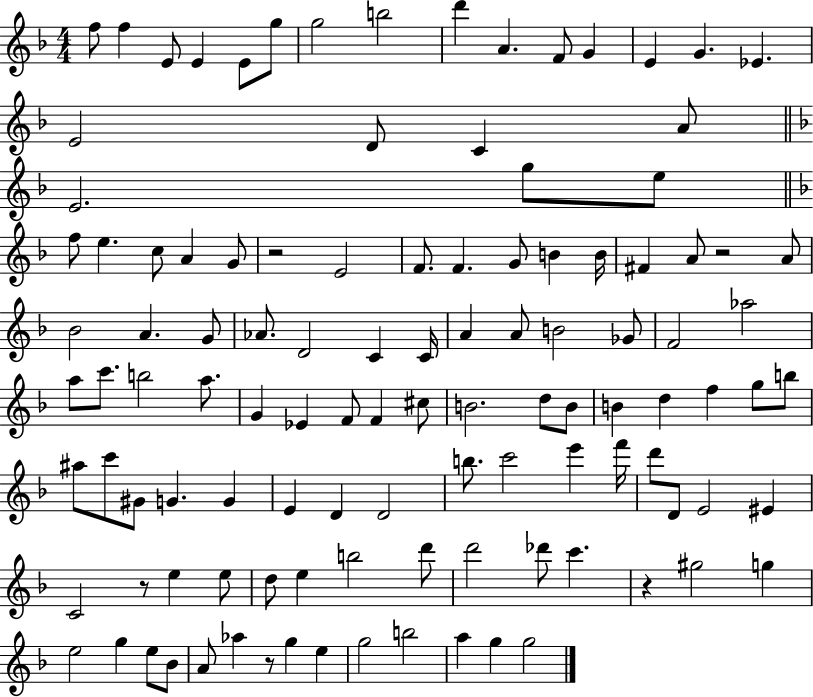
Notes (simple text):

F5/e F5/q E4/e E4/q E4/e G5/e G5/h B5/h D6/q A4/q. F4/e G4/q E4/q G4/q. Eb4/q. E4/h D4/e C4/q A4/e E4/h. G5/e E5/e F5/e E5/q. C5/e A4/q G4/e R/h E4/h F4/e. F4/q. G4/e B4/q B4/s F#4/q A4/e R/h A4/e Bb4/h A4/q. G4/e Ab4/e. D4/h C4/q C4/s A4/q A4/e B4/h Gb4/e F4/h Ab5/h A5/e C6/e. B5/h A5/e. G4/q Eb4/q F4/e F4/q C#5/e B4/h. D5/e B4/e B4/q D5/q F5/q G5/e B5/e A#5/e C6/e G#4/e G4/q. G4/q E4/q D4/q D4/h B5/e. C6/h E6/q F6/s D6/e D4/e E4/h E#4/q C4/h R/e E5/q E5/e D5/e E5/q B5/h D6/e D6/h Db6/e C6/q. R/q G#5/h G5/q E5/h G5/q E5/e Bb4/e A4/e Ab5/q R/e G5/q E5/q G5/h B5/h A5/q G5/q G5/h